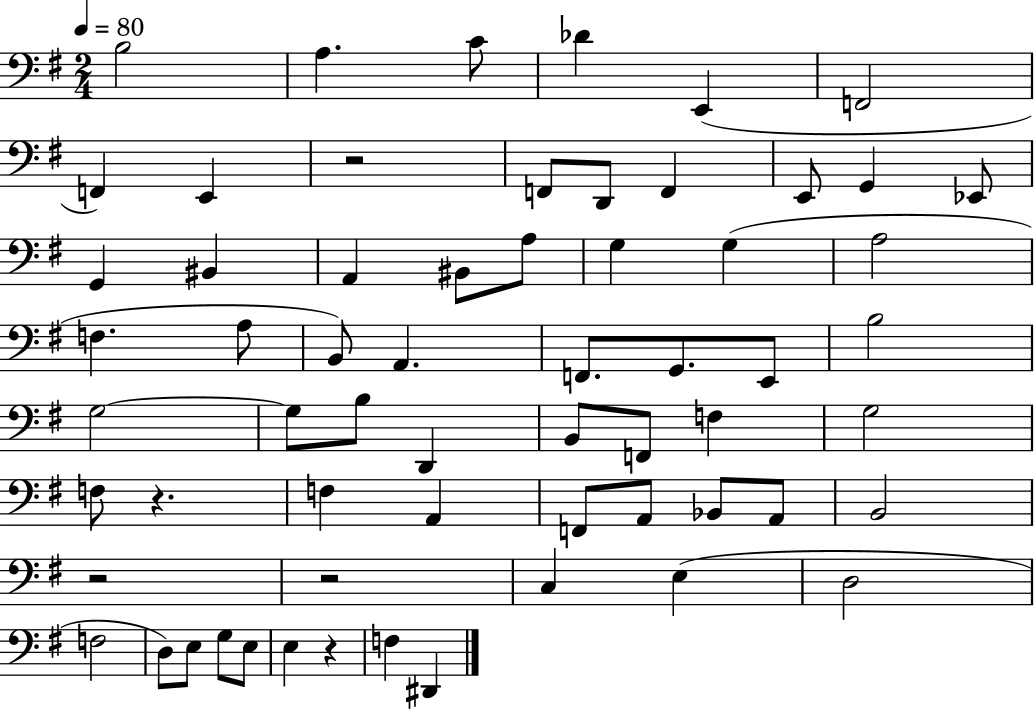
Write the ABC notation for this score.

X:1
T:
M:2/4
L:1/8
Q:1/4=80
K:G clef=bass
B,4 | A,3 C | _D2 (E,,2 | =F,,4 |
=F,,2) E,,2 | z4 | =F,, D,, =F,,2 | E,, G,,2 _E,, |
G,,2 ^B,,2 | A,,2 ^B,, A, | G,2 (G,2 | A,4 |
=F,3 A, | B,,) A,,3 | =F,,3/2 G,,3/2 E,, | B,4 |
G,4- | G, B, D,,2 | B,, =F,, =F,2 | G,4 |
=F, z3 | =F,2 A,,2 | =F,, A,, _B,, A,, | B,,4 |
z4 | z4 | C,2 (E,2 | D,4 |
=F,4 | D,) E, G, E, | E,2 z2 | =F,2 ^D,,2 |]